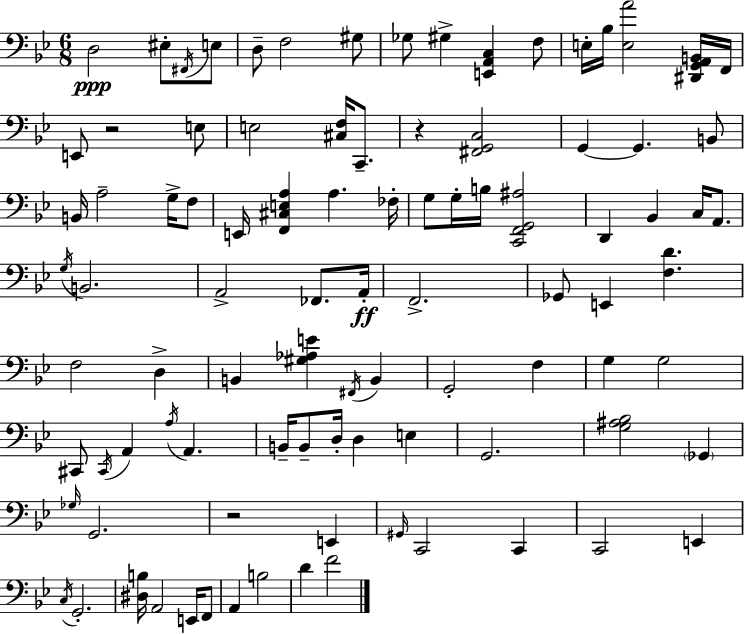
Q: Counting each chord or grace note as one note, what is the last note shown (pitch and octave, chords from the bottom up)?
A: F4